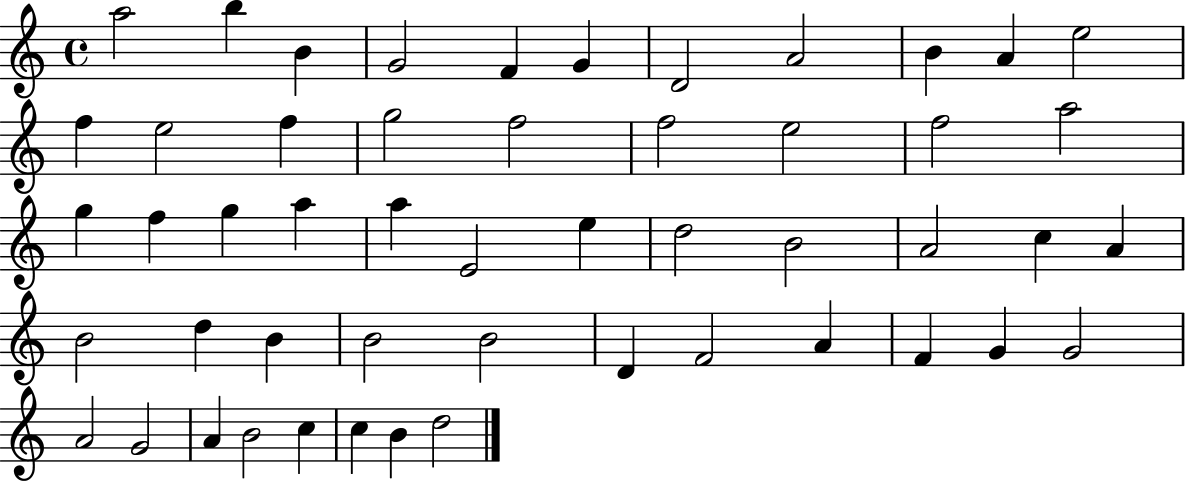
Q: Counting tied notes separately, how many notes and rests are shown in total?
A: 51